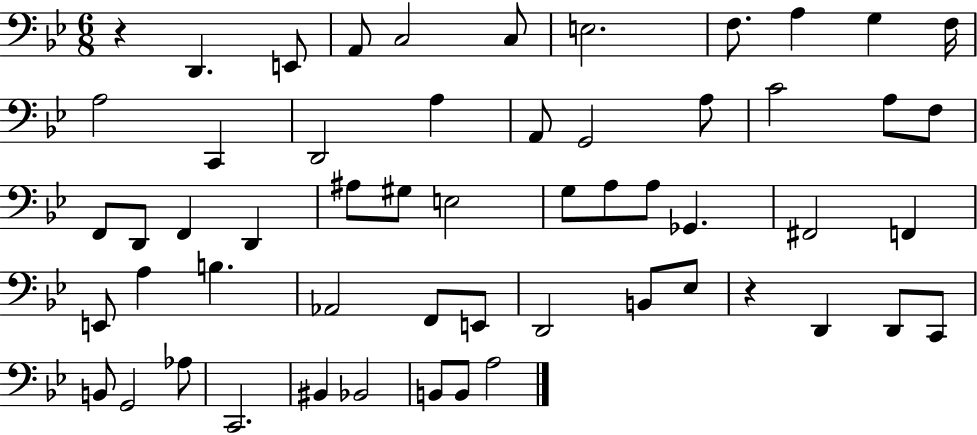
{
  \clef bass
  \numericTimeSignature
  \time 6/8
  \key bes \major
  r4 d,4. e,8 | a,8 c2 c8 | e2. | f8. a4 g4 f16 | \break a2 c,4 | d,2 a4 | a,8 g,2 a8 | c'2 a8 f8 | \break f,8 d,8 f,4 d,4 | ais8 gis8 e2 | g8 a8 a8 ges,4. | fis,2 f,4 | \break e,8 a4 b4. | aes,2 f,8 e,8 | d,2 b,8 ees8 | r4 d,4 d,8 c,8 | \break b,8 g,2 aes8 | c,2. | bis,4 bes,2 | b,8 b,8 a2 | \break \bar "|."
}